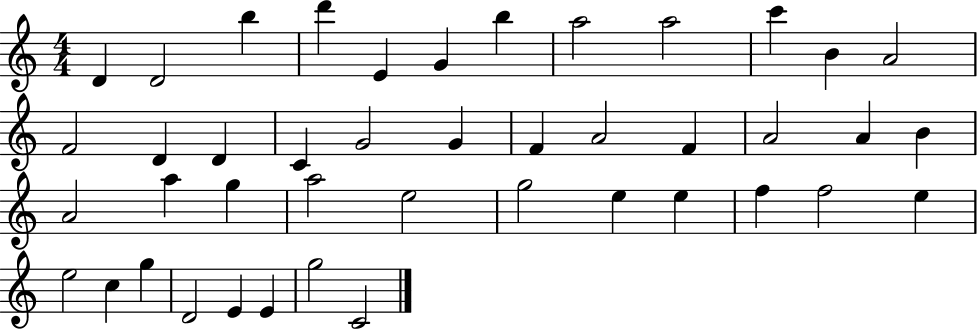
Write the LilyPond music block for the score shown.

{
  \clef treble
  \numericTimeSignature
  \time 4/4
  \key c \major
  d'4 d'2 b''4 | d'''4 e'4 g'4 b''4 | a''2 a''2 | c'''4 b'4 a'2 | \break f'2 d'4 d'4 | c'4 g'2 g'4 | f'4 a'2 f'4 | a'2 a'4 b'4 | \break a'2 a''4 g''4 | a''2 e''2 | g''2 e''4 e''4 | f''4 f''2 e''4 | \break e''2 c''4 g''4 | d'2 e'4 e'4 | g''2 c'2 | \bar "|."
}